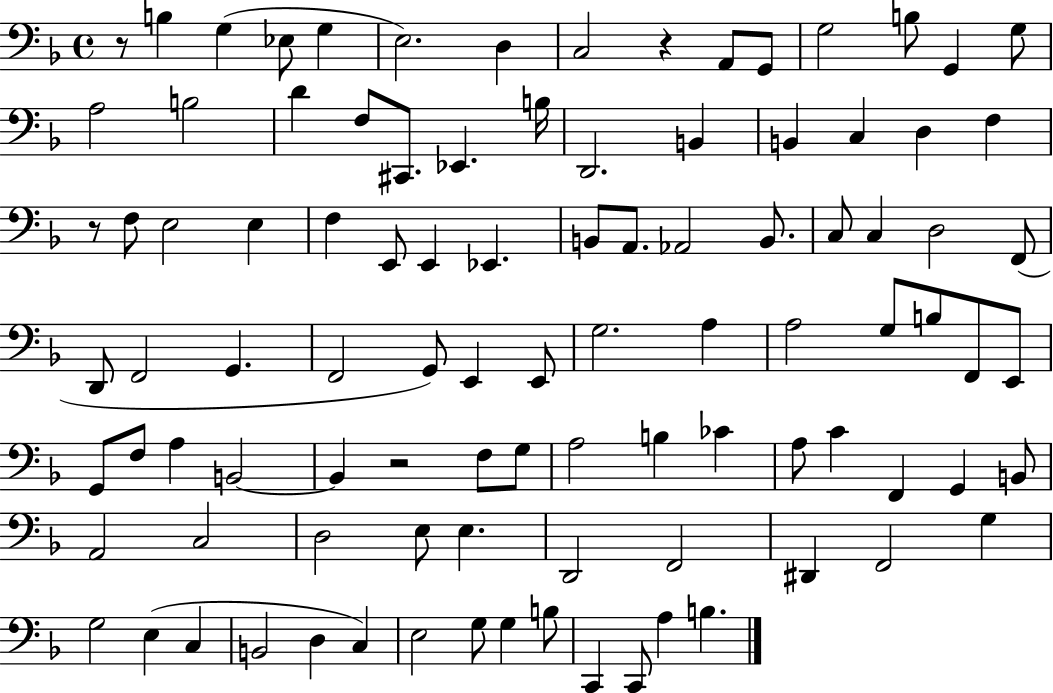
R/e B3/q G3/q Eb3/e G3/q E3/h. D3/q C3/h R/q A2/e G2/e G3/h B3/e G2/q G3/e A3/h B3/h D4/q F3/e C#2/e. Eb2/q. B3/s D2/h. B2/q B2/q C3/q D3/q F3/q R/e F3/e E3/h E3/q F3/q E2/e E2/q Eb2/q. B2/e A2/e. Ab2/h B2/e. C3/e C3/q D3/h F2/e D2/e F2/h G2/q. F2/h G2/e E2/q E2/e G3/h. A3/q A3/h G3/e B3/e F2/e E2/e G2/e F3/e A3/q B2/h B2/q R/h F3/e G3/e A3/h B3/q Cb4/q A3/e C4/q F2/q G2/q B2/e A2/h C3/h D3/h E3/e E3/q. D2/h F2/h D#2/q F2/h G3/q G3/h E3/q C3/q B2/h D3/q C3/q E3/h G3/e G3/q B3/e C2/q C2/e A3/q B3/q.